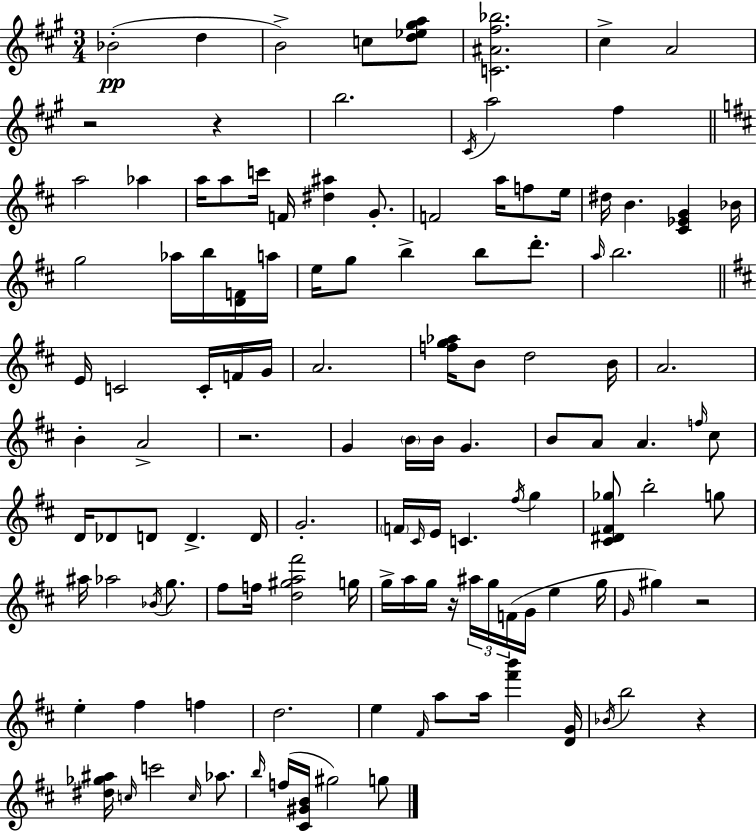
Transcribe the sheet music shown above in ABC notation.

X:1
T:
M:3/4
L:1/8
K:A
(!pp!._B4 d2 | !accent!B4) =c [d_ega] | [=C^Af_b]6 | !accent!c2 A4 |
z4 z2 | b6 | {/C/2} a4 f2 ||
K:D
a4 _a2 | a/2 a =c'/2 =F/2 [^d^a]2 .G3/2 | =F4 a/2 =f e/2 | ^d/2 B3 [C_EG]2 _B/2 |
g4 _a/2 b/2 [D=F]/2 =a/2 | e/2 g !accent!b2 b .d'3/2 | {a/2} b6 ||
K:Bm
E/2 =C4 .=C/2 =F/2 G/2 | A6 | [=fg_a]/2 B d4 B/2 | A6 |
.B2 !accent!A4 | z6 | G2 B/2 B/2 G3 | B A A3 {=f/2} c |
D/2 _D =D !accent!=D3 =D/2 | .G6 | =F/2 {C/2} E/2 =C3 {/^f/2} g2 | [C^DF_g] .b4 =g |
^a/2 _a4 {/_B/2} g3/2 | f =f/2 [d^ga^f']4 =g/2 | !accent!g/2 a/2 g/2 z/2 (3^a/2 g/2 (=F/2 G/2 e2 g/2 | {G/2} ^g2) z4 |
.e2 f2 =f2 | d6 | e2 {F/2} a a/2 [f'b']2 [DG]/2 | {/_B/2} =b4 z2 |
[^d_g^a]/2 {=c/2} =c'4 {=c/2} _a3/2 | {b/2} (=f/2 [C^GB]/2 ^g4) =g |]